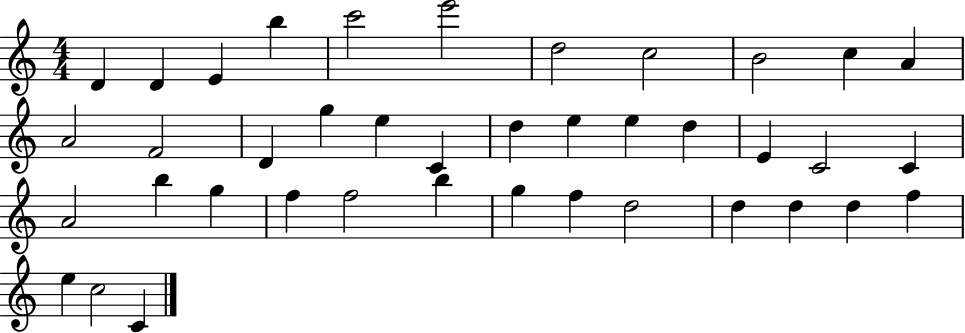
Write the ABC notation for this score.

X:1
T:
M:4/4
L:1/8
K:C
D2 D2 E2 b2 | c'4 e'4 | d4 c4 | B4 c2 A2 |
A4 F4 | D2 g2 e2 C2 | d2 e2 e2 d2 | E2 C4 C2 |
A4 b2 g2 | f2 f4 b2 | g2 f2 d4 | d2 d2 d2 f2 |
e2 c4 C2 |]